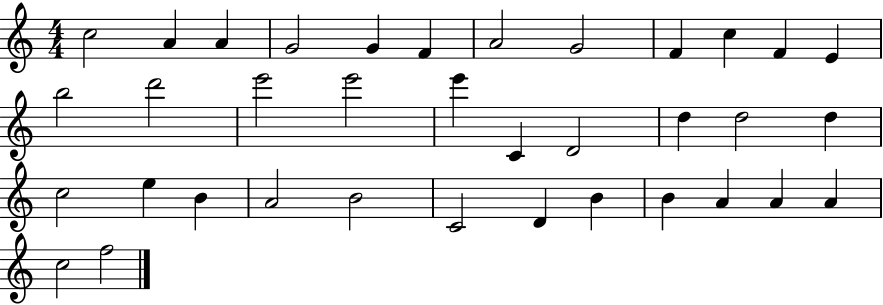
X:1
T:
M:4/4
L:1/8
K:C
c4 A2 A2 | G4 G2 F2 | A4 G4 | F2 c2 F2 E2 |
b4 d'4 | e'4 e'4 | e'2 C2 D4 | d2 d4 d2 |
c4 e2 B2 | A4 B4 | C4 D2 B2 | B2 A2 A2 A2 |
c4 f4 |]